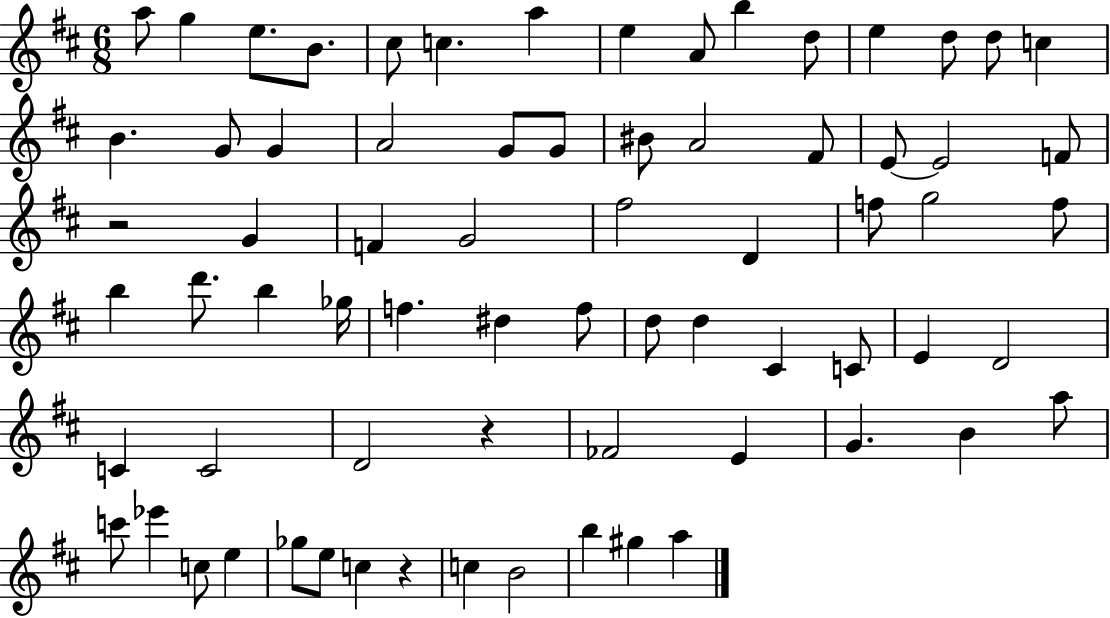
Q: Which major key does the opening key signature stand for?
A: D major